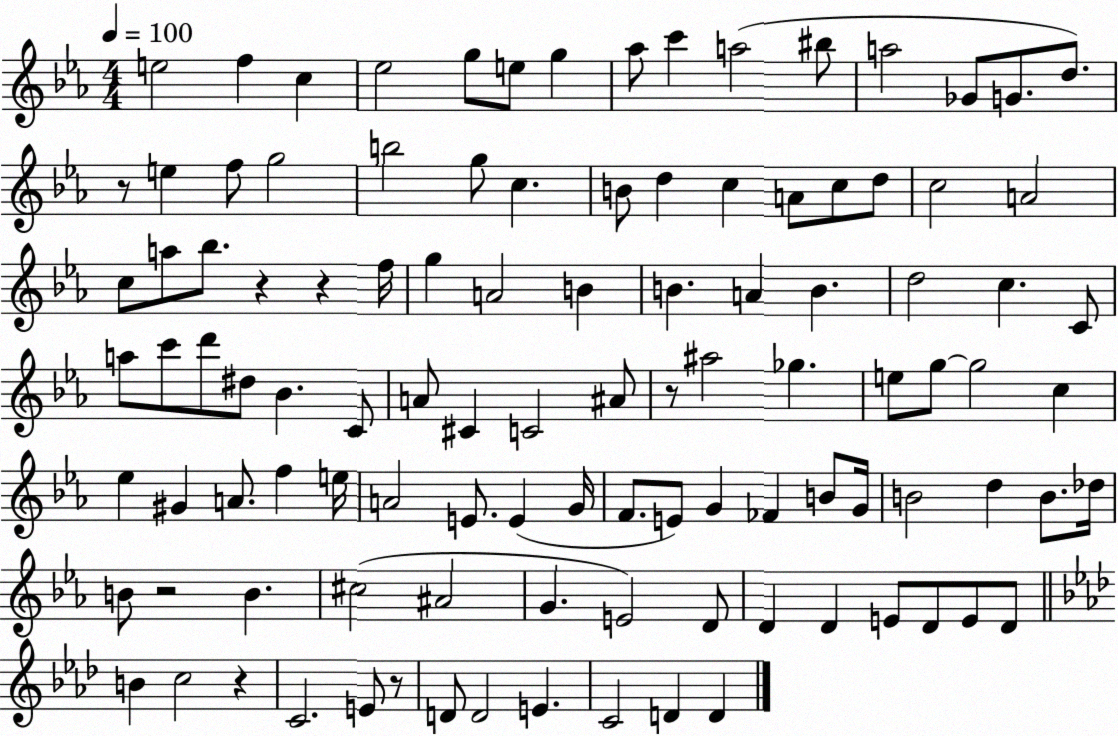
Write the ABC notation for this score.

X:1
T:
M:4/4
L:1/8
Q:1/4=100
K:Eb
=e4 f2 c2 | e4 g =e g2 | a c'2 (=a4 ^b | =a4 _G =G3/2 d3/2) |
z =e2 f g4 | =b4 g c3 | =B d2 c2 =A c d | c4 =A4 |
c =a b3/2 z2 z2 f/2 | g2 =A4 =B2 | =B3 =A2 =B3 | d4 c3 C |
=a c' d' ^d B3 C | =A ^C2 =C4 ^A | z ^a4 _g3 | =e g- g4 c2 |
e2 ^G2 =A3/2 f2 =e/2 | =A4 =E3/2 (=E2 G/2 | F3/2 =E) G2 _F2 =B G/2 | =B4 d2 =B3/2 _d/2 |
=B z4 =B3 | (^c4 ^A4 | G3 =E4) D | D2 D2 =E D =E D ||
K:Ab
=B2 c4 z2 | C6 =E z | =D =D4 =E3 | C4 =D2 =D2 |]